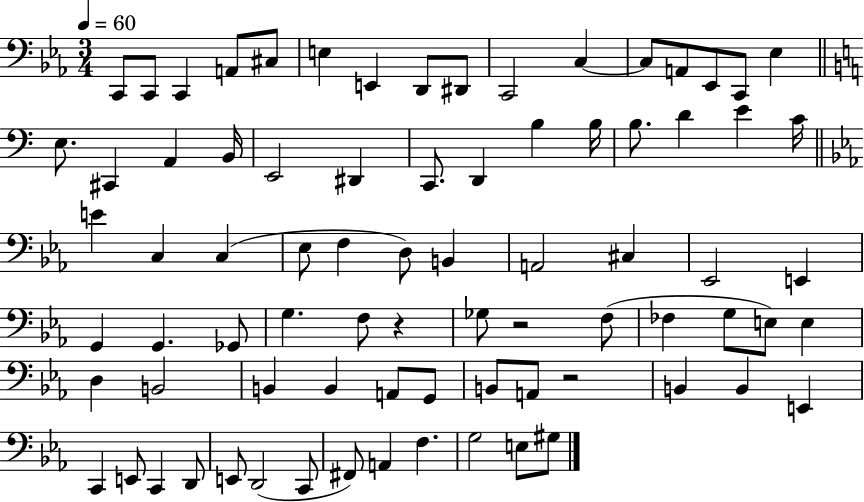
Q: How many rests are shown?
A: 3